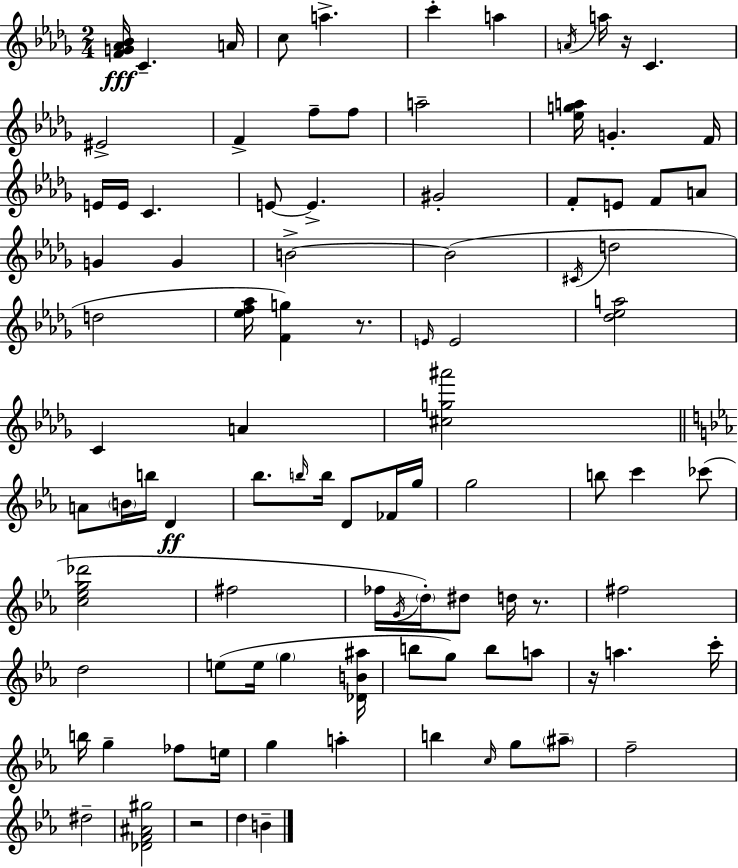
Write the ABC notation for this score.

X:1
T:
M:2/4
L:1/8
K:Bbm
!fff![F=GAB]/2 !tenuto!C3 =A/2 | c !accent!=a3 | .c'2 =a2 | {/=A/2} =a/2 z/2 C3 |
!accent!^E4 | !accent!F2 !tenuto!f f | !tenuto!=a4 | [e=g=a]/2 .=G3 F/2 |
=E/2 =E/2 C3 | =E- !accent!=E3 | .^G4 | .F =E F =A |
=G2 =G2 | !accent!=B4- | (=B4 | {/^C/2} =d4 |
=d4 | [efa]/2 [F=g]2) z3/2 | {=E/2} =E4 | [de=a]4 |
C2 =A2 | [^c=g^a']4 ||
K:Eb
=A =B/2 =b/2 !ff!D2 | b3/2 {=b/2} =b/2 D _F/2 g/2 | g4 | =b c'2 (_c' |
[ceg_d']4 | ^f4 | _f/2 {/G/2} .d/2) ^d =d/2 z3/2 | ^f4 |
d4 | (=e =e/2 g2 [_D=B^a]/2 | =b g) =b =a | z/2 =a3 .c'/2 |
=b/2 !tenuto!g2 _f =e/2 | g2 .=a2 | =b2 {c/2} g !tenuto!^a | !tenuto!f4 |
!tenuto!^d4 | [_DF^A^g]4 | z4 | d2 !tenuto!=B2 |]